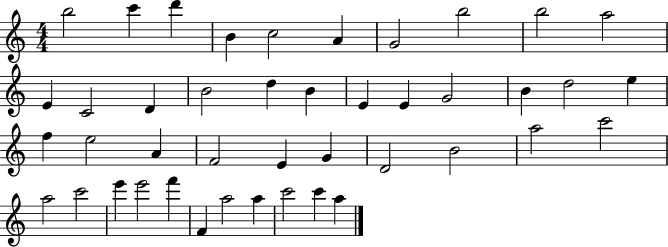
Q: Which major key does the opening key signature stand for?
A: C major